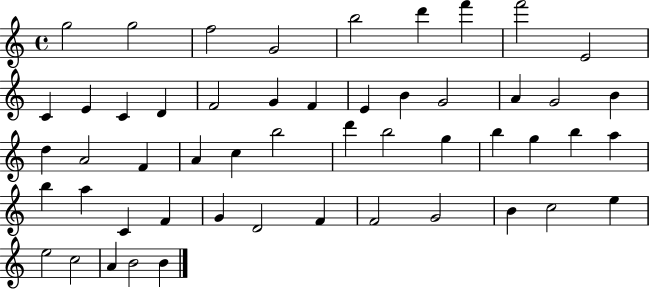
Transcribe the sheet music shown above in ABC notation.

X:1
T:
M:C
L:1/8
K:C
g4 g4 | f4 G4 | b4 d'2 f'2 | f'4 E4 |
C2 E2 C2 D2 | F4 G2 F2 | E2 B2 G4 | A2 G4 B2 |
d2 A4 F2 | A2 c2 b4 | d'2 b4 g2 | b2 g2 b2 a2 |
b2 a2 C2 F2 | G2 D4 F2 | F4 G4 | B2 c4 e2 |
e4 c4 | A2 B4 B2 |]